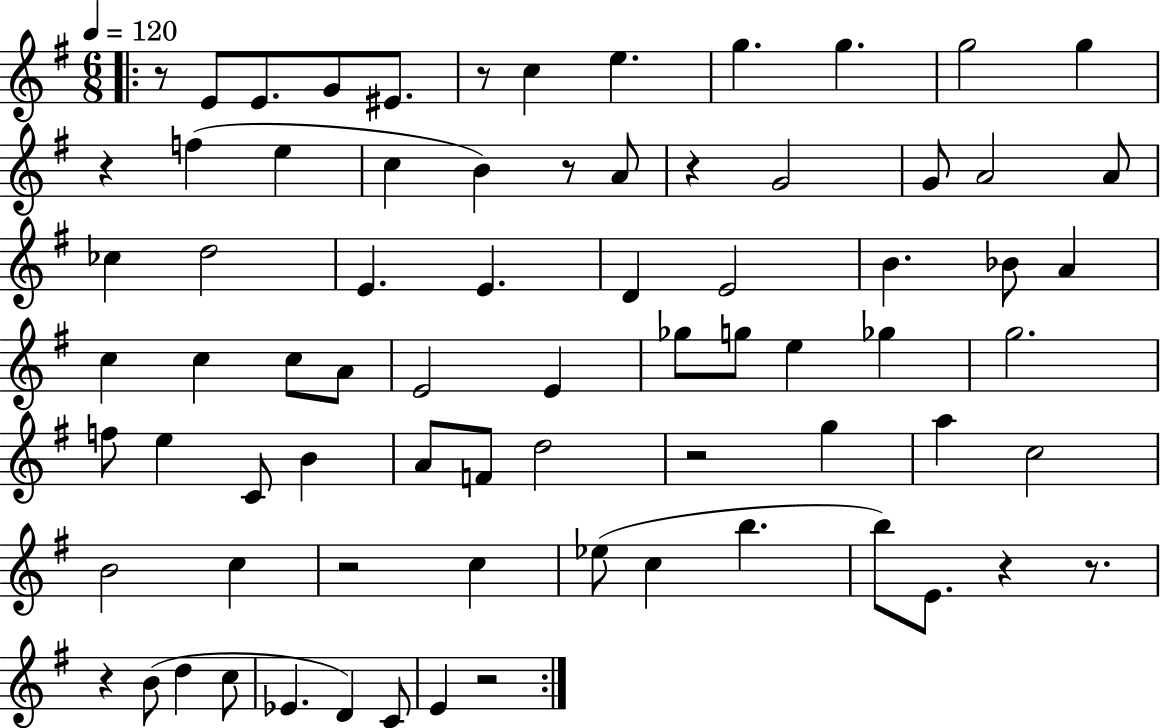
{
  \clef treble
  \numericTimeSignature
  \time 6/8
  \key g \major
  \tempo 4 = 120
  \repeat volta 2 { \bar ".|:" r8 e'8 e'8. g'8 eis'8. | r8 c''4 e''4. | g''4. g''4. | g''2 g''4 | \break r4 f''4( e''4 | c''4 b'4) r8 a'8 | r4 g'2 | g'8 a'2 a'8 | \break ces''4 d''2 | e'4. e'4. | d'4 e'2 | b'4. bes'8 a'4 | \break c''4 c''4 c''8 a'8 | e'2 e'4 | ges''8 g''8 e''4 ges''4 | g''2. | \break f''8 e''4 c'8 b'4 | a'8 f'8 d''2 | r2 g''4 | a''4 c''2 | \break b'2 c''4 | r2 c''4 | ees''8( c''4 b''4. | b''8) e'8. r4 r8. | \break r4 b'8( d''4 c''8 | ees'4. d'4) c'8 | e'4 r2 | }
}